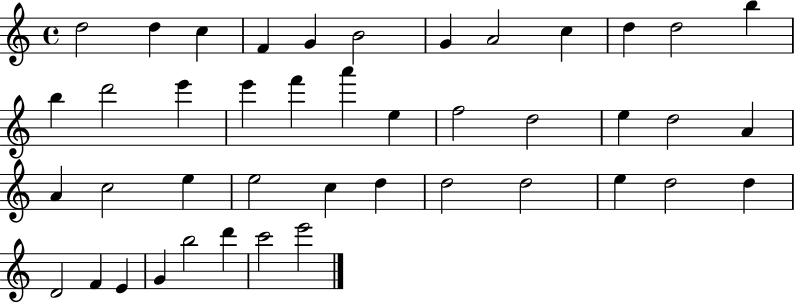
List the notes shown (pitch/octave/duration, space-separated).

D5/h D5/q C5/q F4/q G4/q B4/h G4/q A4/h C5/q D5/q D5/h B5/q B5/q D6/h E6/q E6/q F6/q A6/q E5/q F5/h D5/h E5/q D5/h A4/q A4/q C5/h E5/q E5/h C5/q D5/q D5/h D5/h E5/q D5/h D5/q D4/h F4/q E4/q G4/q B5/h D6/q C6/h E6/h